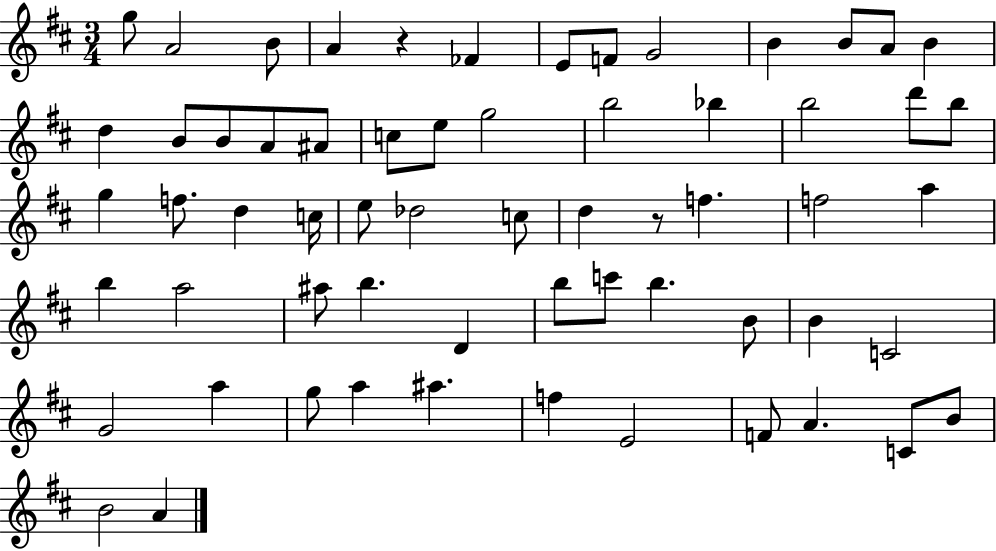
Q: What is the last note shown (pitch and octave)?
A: A4